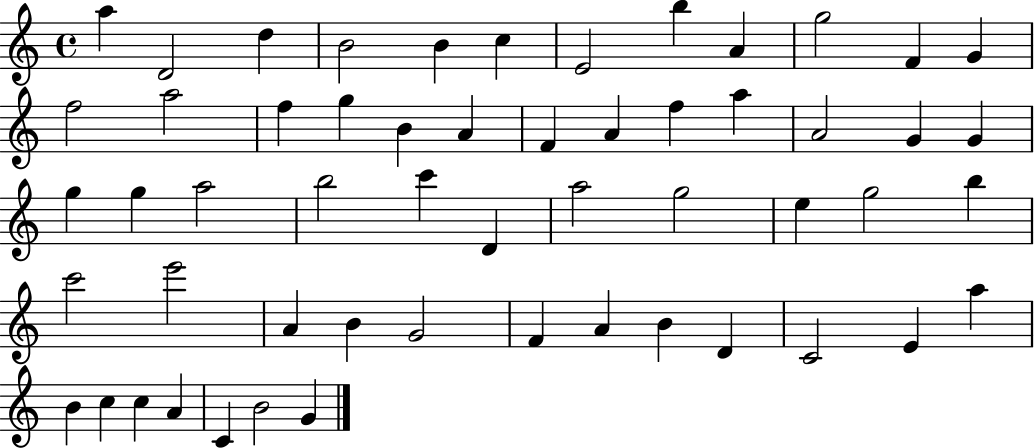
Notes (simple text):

A5/q D4/h D5/q B4/h B4/q C5/q E4/h B5/q A4/q G5/h F4/q G4/q F5/h A5/h F5/q G5/q B4/q A4/q F4/q A4/q F5/q A5/q A4/h G4/q G4/q G5/q G5/q A5/h B5/h C6/q D4/q A5/h G5/h E5/q G5/h B5/q C6/h E6/h A4/q B4/q G4/h F4/q A4/q B4/q D4/q C4/h E4/q A5/q B4/q C5/q C5/q A4/q C4/q B4/h G4/q